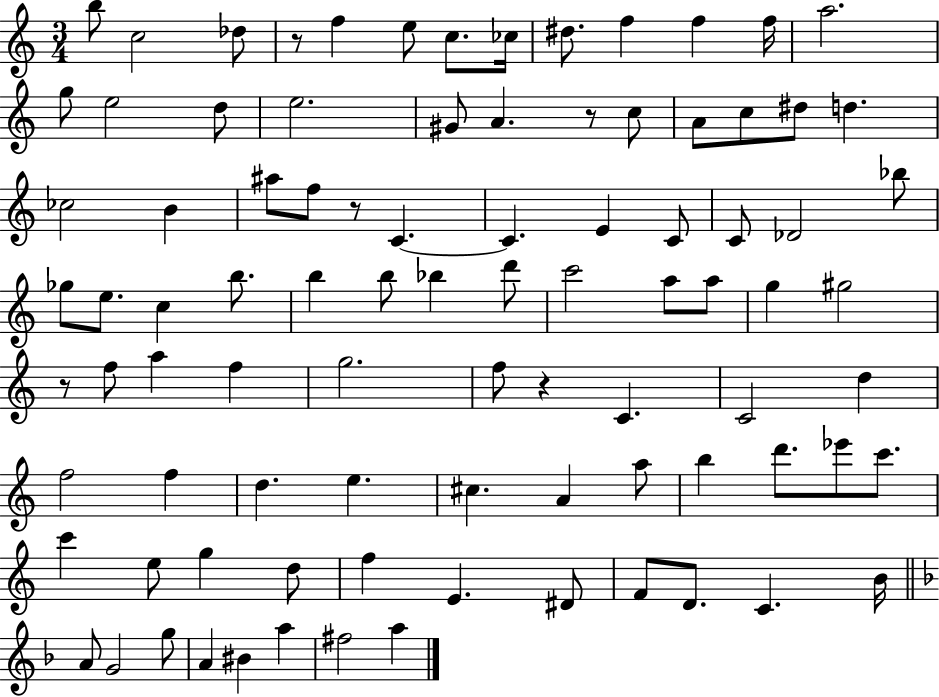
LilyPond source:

{
  \clef treble
  \numericTimeSignature
  \time 3/4
  \key c \major
  b''8 c''2 des''8 | r8 f''4 e''8 c''8. ces''16 | dis''8. f''4 f''4 f''16 | a''2. | \break g''8 e''2 d''8 | e''2. | gis'8 a'4. r8 c''8 | a'8 c''8 dis''8 d''4. | \break ces''2 b'4 | ais''8 f''8 r8 c'4.~ | c'4. e'4 c'8 | c'8 des'2 bes''8 | \break ges''8 e''8. c''4 b''8. | b''4 b''8 bes''4 d'''8 | c'''2 a''8 a''8 | g''4 gis''2 | \break r8 f''8 a''4 f''4 | g''2. | f''8 r4 c'4. | c'2 d''4 | \break f''2 f''4 | d''4. e''4. | cis''4. a'4 a''8 | b''4 d'''8. ees'''8 c'''8. | \break c'''4 e''8 g''4 d''8 | f''4 e'4. dis'8 | f'8 d'8. c'4. b'16 | \bar "||" \break \key d \minor a'8 g'2 g''8 | a'4 bis'4 a''4 | fis''2 a''4 | \bar "|."
}